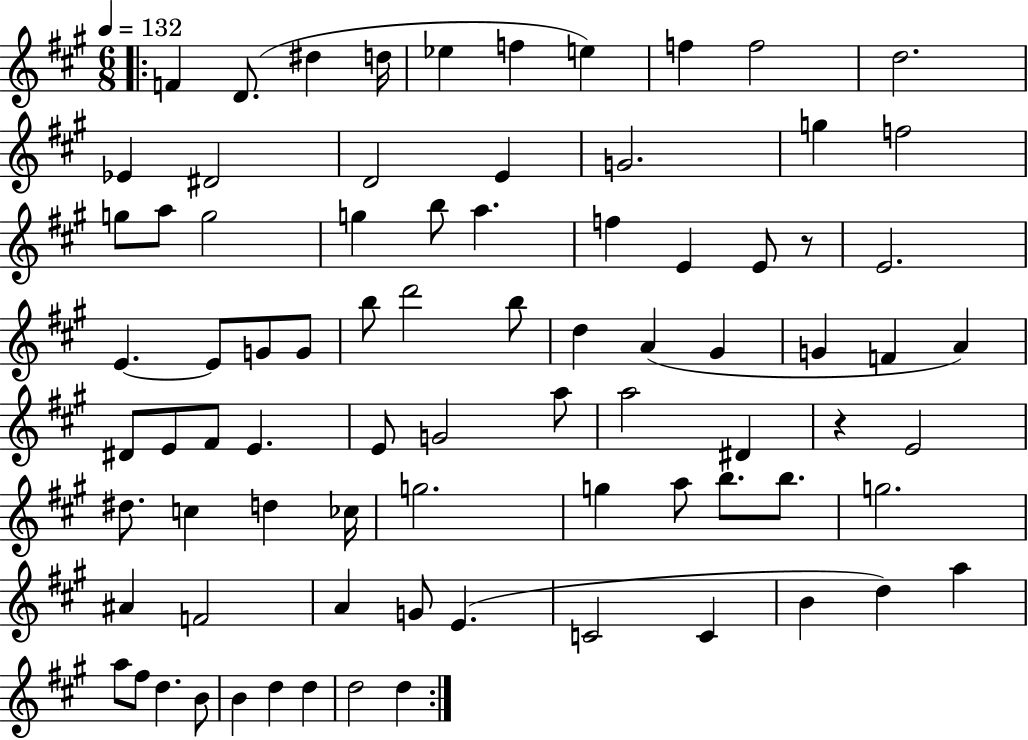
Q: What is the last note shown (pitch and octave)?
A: D5